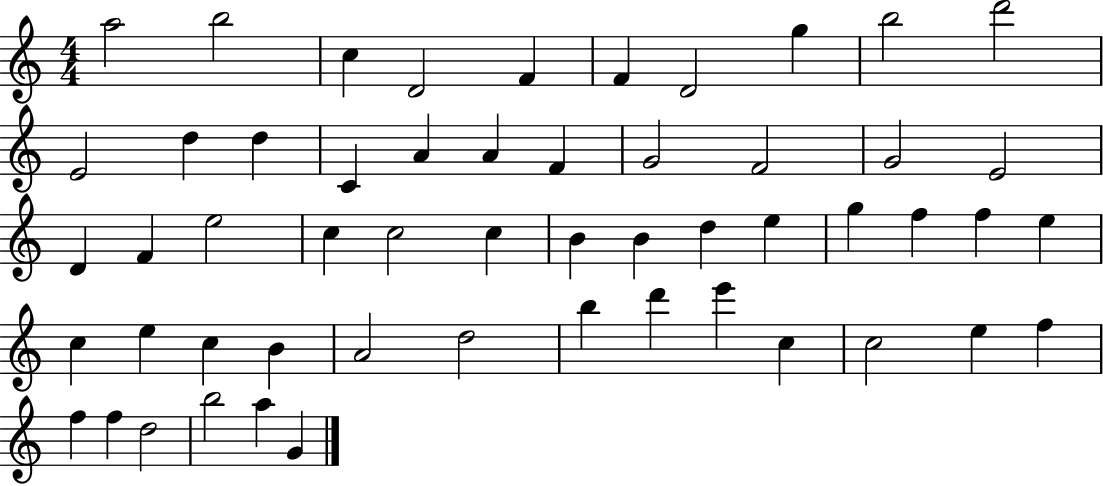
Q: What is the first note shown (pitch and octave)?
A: A5